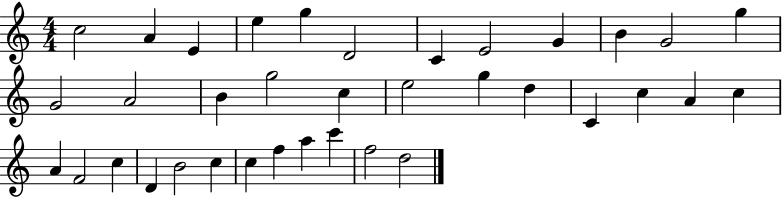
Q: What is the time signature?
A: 4/4